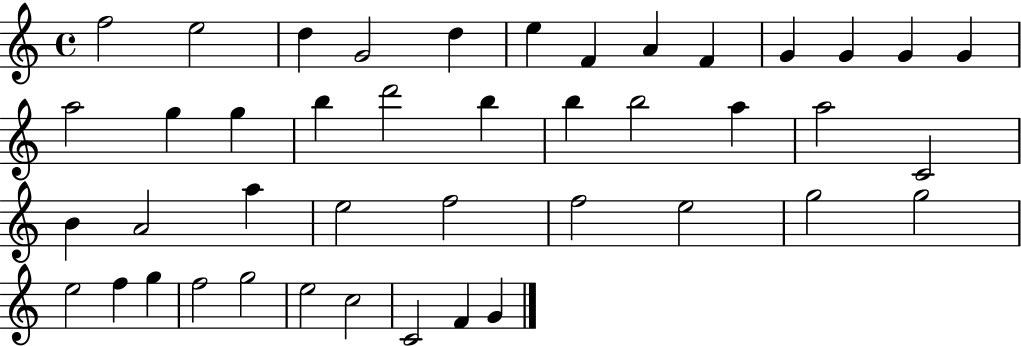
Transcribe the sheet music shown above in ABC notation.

X:1
T:
M:C
L:1/8
K:C
f4 e4 | d2 G4 d2 | e2 F2 A2 F2 | G2 G2 G2 G2 |
a4 g2 g2 | b2 d'4 b2 | b2 b4 a2 | a4 C4 |
B2 A4 a2 | e4 f4 | f4 e4 | g4 g4 |
e4 f2 g2 | f4 g4 | e4 c4 | C4 F2 G2 |]